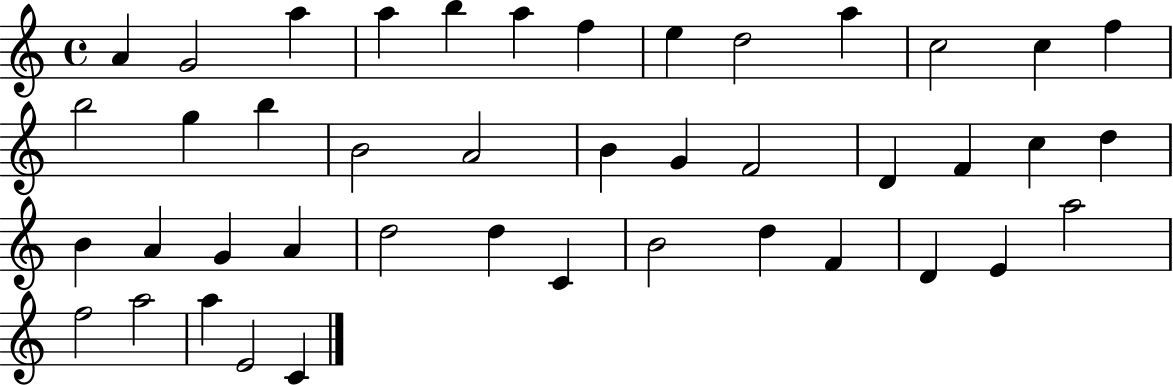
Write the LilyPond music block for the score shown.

{
  \clef treble
  \time 4/4
  \defaultTimeSignature
  \key c \major
  a'4 g'2 a''4 | a''4 b''4 a''4 f''4 | e''4 d''2 a''4 | c''2 c''4 f''4 | \break b''2 g''4 b''4 | b'2 a'2 | b'4 g'4 f'2 | d'4 f'4 c''4 d''4 | \break b'4 a'4 g'4 a'4 | d''2 d''4 c'4 | b'2 d''4 f'4 | d'4 e'4 a''2 | \break f''2 a''2 | a''4 e'2 c'4 | \bar "|."
}